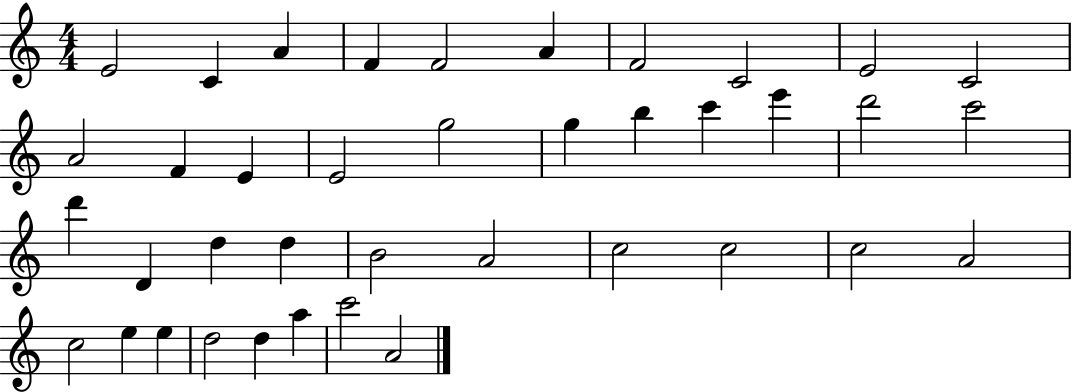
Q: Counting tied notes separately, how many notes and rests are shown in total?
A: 39